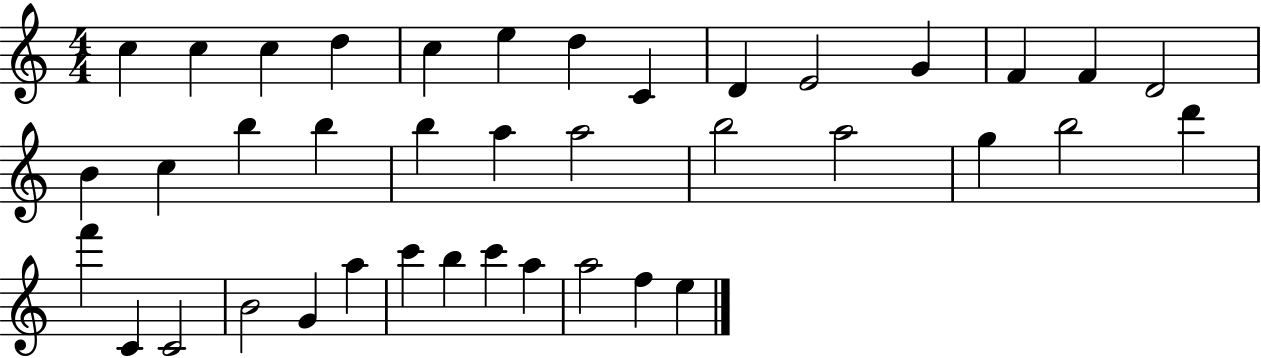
{
  \clef treble
  \numericTimeSignature
  \time 4/4
  \key c \major
  c''4 c''4 c''4 d''4 | c''4 e''4 d''4 c'4 | d'4 e'2 g'4 | f'4 f'4 d'2 | \break b'4 c''4 b''4 b''4 | b''4 a''4 a''2 | b''2 a''2 | g''4 b''2 d'''4 | \break f'''4 c'4 c'2 | b'2 g'4 a''4 | c'''4 b''4 c'''4 a''4 | a''2 f''4 e''4 | \break \bar "|."
}